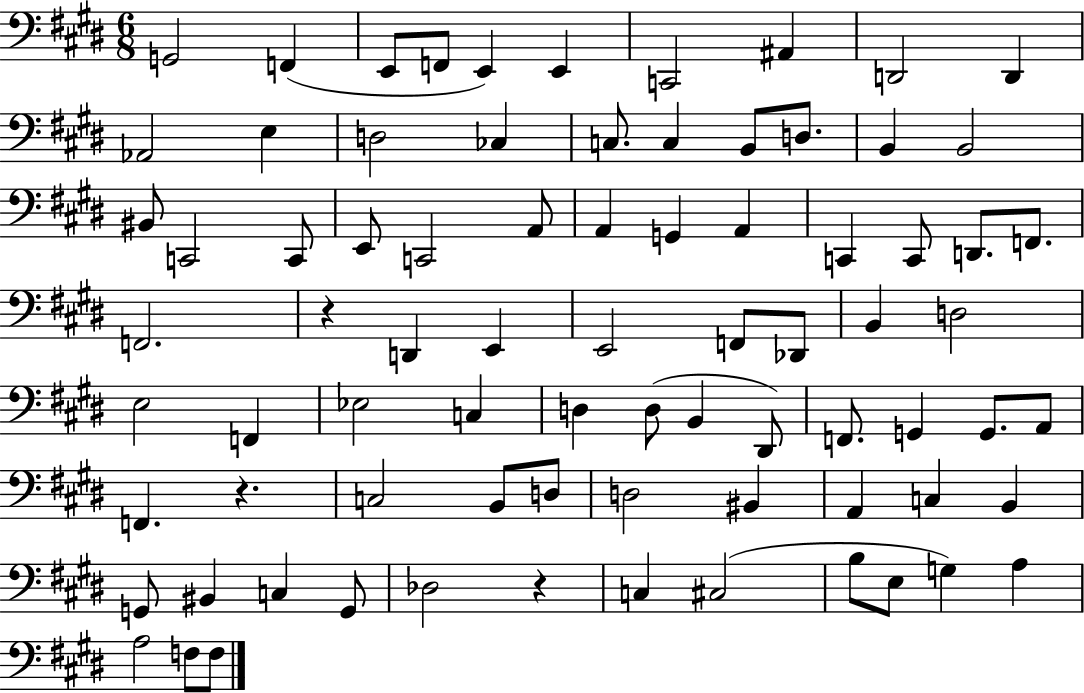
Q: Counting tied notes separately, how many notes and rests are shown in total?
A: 79